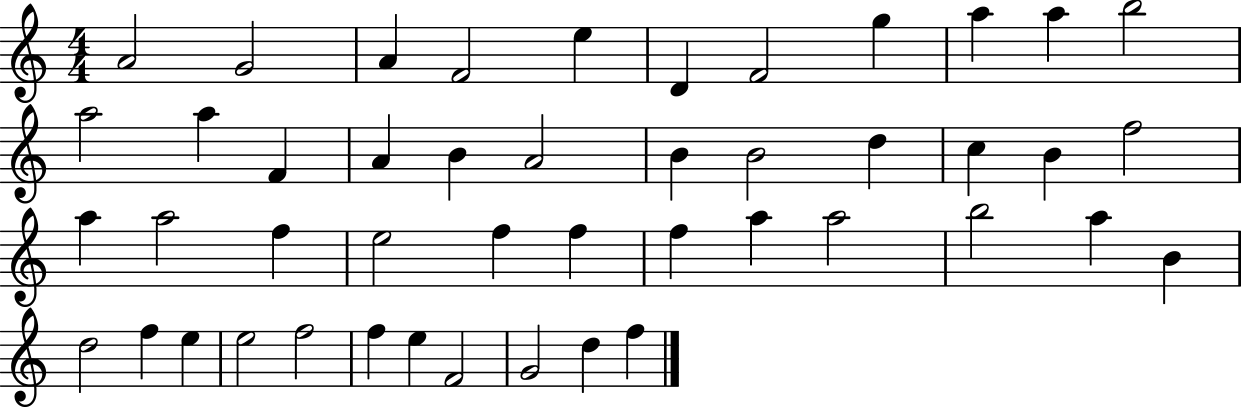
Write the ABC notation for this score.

X:1
T:
M:4/4
L:1/8
K:C
A4 G4 | A2 F4 e2 | D2 F4 g2 | a2 a2 b4 |
a4 a2 F2 | A2 B2 A4 | B2 B4 d2 | c2 B2 f4 |
a2 a4 f2 | e4 f2 f2 | f2 a2 a4 | b4 a2 B2 |
d4 f2 e2 | e4 f4 | f2 e2 F4 | G4 d2 f2 |]